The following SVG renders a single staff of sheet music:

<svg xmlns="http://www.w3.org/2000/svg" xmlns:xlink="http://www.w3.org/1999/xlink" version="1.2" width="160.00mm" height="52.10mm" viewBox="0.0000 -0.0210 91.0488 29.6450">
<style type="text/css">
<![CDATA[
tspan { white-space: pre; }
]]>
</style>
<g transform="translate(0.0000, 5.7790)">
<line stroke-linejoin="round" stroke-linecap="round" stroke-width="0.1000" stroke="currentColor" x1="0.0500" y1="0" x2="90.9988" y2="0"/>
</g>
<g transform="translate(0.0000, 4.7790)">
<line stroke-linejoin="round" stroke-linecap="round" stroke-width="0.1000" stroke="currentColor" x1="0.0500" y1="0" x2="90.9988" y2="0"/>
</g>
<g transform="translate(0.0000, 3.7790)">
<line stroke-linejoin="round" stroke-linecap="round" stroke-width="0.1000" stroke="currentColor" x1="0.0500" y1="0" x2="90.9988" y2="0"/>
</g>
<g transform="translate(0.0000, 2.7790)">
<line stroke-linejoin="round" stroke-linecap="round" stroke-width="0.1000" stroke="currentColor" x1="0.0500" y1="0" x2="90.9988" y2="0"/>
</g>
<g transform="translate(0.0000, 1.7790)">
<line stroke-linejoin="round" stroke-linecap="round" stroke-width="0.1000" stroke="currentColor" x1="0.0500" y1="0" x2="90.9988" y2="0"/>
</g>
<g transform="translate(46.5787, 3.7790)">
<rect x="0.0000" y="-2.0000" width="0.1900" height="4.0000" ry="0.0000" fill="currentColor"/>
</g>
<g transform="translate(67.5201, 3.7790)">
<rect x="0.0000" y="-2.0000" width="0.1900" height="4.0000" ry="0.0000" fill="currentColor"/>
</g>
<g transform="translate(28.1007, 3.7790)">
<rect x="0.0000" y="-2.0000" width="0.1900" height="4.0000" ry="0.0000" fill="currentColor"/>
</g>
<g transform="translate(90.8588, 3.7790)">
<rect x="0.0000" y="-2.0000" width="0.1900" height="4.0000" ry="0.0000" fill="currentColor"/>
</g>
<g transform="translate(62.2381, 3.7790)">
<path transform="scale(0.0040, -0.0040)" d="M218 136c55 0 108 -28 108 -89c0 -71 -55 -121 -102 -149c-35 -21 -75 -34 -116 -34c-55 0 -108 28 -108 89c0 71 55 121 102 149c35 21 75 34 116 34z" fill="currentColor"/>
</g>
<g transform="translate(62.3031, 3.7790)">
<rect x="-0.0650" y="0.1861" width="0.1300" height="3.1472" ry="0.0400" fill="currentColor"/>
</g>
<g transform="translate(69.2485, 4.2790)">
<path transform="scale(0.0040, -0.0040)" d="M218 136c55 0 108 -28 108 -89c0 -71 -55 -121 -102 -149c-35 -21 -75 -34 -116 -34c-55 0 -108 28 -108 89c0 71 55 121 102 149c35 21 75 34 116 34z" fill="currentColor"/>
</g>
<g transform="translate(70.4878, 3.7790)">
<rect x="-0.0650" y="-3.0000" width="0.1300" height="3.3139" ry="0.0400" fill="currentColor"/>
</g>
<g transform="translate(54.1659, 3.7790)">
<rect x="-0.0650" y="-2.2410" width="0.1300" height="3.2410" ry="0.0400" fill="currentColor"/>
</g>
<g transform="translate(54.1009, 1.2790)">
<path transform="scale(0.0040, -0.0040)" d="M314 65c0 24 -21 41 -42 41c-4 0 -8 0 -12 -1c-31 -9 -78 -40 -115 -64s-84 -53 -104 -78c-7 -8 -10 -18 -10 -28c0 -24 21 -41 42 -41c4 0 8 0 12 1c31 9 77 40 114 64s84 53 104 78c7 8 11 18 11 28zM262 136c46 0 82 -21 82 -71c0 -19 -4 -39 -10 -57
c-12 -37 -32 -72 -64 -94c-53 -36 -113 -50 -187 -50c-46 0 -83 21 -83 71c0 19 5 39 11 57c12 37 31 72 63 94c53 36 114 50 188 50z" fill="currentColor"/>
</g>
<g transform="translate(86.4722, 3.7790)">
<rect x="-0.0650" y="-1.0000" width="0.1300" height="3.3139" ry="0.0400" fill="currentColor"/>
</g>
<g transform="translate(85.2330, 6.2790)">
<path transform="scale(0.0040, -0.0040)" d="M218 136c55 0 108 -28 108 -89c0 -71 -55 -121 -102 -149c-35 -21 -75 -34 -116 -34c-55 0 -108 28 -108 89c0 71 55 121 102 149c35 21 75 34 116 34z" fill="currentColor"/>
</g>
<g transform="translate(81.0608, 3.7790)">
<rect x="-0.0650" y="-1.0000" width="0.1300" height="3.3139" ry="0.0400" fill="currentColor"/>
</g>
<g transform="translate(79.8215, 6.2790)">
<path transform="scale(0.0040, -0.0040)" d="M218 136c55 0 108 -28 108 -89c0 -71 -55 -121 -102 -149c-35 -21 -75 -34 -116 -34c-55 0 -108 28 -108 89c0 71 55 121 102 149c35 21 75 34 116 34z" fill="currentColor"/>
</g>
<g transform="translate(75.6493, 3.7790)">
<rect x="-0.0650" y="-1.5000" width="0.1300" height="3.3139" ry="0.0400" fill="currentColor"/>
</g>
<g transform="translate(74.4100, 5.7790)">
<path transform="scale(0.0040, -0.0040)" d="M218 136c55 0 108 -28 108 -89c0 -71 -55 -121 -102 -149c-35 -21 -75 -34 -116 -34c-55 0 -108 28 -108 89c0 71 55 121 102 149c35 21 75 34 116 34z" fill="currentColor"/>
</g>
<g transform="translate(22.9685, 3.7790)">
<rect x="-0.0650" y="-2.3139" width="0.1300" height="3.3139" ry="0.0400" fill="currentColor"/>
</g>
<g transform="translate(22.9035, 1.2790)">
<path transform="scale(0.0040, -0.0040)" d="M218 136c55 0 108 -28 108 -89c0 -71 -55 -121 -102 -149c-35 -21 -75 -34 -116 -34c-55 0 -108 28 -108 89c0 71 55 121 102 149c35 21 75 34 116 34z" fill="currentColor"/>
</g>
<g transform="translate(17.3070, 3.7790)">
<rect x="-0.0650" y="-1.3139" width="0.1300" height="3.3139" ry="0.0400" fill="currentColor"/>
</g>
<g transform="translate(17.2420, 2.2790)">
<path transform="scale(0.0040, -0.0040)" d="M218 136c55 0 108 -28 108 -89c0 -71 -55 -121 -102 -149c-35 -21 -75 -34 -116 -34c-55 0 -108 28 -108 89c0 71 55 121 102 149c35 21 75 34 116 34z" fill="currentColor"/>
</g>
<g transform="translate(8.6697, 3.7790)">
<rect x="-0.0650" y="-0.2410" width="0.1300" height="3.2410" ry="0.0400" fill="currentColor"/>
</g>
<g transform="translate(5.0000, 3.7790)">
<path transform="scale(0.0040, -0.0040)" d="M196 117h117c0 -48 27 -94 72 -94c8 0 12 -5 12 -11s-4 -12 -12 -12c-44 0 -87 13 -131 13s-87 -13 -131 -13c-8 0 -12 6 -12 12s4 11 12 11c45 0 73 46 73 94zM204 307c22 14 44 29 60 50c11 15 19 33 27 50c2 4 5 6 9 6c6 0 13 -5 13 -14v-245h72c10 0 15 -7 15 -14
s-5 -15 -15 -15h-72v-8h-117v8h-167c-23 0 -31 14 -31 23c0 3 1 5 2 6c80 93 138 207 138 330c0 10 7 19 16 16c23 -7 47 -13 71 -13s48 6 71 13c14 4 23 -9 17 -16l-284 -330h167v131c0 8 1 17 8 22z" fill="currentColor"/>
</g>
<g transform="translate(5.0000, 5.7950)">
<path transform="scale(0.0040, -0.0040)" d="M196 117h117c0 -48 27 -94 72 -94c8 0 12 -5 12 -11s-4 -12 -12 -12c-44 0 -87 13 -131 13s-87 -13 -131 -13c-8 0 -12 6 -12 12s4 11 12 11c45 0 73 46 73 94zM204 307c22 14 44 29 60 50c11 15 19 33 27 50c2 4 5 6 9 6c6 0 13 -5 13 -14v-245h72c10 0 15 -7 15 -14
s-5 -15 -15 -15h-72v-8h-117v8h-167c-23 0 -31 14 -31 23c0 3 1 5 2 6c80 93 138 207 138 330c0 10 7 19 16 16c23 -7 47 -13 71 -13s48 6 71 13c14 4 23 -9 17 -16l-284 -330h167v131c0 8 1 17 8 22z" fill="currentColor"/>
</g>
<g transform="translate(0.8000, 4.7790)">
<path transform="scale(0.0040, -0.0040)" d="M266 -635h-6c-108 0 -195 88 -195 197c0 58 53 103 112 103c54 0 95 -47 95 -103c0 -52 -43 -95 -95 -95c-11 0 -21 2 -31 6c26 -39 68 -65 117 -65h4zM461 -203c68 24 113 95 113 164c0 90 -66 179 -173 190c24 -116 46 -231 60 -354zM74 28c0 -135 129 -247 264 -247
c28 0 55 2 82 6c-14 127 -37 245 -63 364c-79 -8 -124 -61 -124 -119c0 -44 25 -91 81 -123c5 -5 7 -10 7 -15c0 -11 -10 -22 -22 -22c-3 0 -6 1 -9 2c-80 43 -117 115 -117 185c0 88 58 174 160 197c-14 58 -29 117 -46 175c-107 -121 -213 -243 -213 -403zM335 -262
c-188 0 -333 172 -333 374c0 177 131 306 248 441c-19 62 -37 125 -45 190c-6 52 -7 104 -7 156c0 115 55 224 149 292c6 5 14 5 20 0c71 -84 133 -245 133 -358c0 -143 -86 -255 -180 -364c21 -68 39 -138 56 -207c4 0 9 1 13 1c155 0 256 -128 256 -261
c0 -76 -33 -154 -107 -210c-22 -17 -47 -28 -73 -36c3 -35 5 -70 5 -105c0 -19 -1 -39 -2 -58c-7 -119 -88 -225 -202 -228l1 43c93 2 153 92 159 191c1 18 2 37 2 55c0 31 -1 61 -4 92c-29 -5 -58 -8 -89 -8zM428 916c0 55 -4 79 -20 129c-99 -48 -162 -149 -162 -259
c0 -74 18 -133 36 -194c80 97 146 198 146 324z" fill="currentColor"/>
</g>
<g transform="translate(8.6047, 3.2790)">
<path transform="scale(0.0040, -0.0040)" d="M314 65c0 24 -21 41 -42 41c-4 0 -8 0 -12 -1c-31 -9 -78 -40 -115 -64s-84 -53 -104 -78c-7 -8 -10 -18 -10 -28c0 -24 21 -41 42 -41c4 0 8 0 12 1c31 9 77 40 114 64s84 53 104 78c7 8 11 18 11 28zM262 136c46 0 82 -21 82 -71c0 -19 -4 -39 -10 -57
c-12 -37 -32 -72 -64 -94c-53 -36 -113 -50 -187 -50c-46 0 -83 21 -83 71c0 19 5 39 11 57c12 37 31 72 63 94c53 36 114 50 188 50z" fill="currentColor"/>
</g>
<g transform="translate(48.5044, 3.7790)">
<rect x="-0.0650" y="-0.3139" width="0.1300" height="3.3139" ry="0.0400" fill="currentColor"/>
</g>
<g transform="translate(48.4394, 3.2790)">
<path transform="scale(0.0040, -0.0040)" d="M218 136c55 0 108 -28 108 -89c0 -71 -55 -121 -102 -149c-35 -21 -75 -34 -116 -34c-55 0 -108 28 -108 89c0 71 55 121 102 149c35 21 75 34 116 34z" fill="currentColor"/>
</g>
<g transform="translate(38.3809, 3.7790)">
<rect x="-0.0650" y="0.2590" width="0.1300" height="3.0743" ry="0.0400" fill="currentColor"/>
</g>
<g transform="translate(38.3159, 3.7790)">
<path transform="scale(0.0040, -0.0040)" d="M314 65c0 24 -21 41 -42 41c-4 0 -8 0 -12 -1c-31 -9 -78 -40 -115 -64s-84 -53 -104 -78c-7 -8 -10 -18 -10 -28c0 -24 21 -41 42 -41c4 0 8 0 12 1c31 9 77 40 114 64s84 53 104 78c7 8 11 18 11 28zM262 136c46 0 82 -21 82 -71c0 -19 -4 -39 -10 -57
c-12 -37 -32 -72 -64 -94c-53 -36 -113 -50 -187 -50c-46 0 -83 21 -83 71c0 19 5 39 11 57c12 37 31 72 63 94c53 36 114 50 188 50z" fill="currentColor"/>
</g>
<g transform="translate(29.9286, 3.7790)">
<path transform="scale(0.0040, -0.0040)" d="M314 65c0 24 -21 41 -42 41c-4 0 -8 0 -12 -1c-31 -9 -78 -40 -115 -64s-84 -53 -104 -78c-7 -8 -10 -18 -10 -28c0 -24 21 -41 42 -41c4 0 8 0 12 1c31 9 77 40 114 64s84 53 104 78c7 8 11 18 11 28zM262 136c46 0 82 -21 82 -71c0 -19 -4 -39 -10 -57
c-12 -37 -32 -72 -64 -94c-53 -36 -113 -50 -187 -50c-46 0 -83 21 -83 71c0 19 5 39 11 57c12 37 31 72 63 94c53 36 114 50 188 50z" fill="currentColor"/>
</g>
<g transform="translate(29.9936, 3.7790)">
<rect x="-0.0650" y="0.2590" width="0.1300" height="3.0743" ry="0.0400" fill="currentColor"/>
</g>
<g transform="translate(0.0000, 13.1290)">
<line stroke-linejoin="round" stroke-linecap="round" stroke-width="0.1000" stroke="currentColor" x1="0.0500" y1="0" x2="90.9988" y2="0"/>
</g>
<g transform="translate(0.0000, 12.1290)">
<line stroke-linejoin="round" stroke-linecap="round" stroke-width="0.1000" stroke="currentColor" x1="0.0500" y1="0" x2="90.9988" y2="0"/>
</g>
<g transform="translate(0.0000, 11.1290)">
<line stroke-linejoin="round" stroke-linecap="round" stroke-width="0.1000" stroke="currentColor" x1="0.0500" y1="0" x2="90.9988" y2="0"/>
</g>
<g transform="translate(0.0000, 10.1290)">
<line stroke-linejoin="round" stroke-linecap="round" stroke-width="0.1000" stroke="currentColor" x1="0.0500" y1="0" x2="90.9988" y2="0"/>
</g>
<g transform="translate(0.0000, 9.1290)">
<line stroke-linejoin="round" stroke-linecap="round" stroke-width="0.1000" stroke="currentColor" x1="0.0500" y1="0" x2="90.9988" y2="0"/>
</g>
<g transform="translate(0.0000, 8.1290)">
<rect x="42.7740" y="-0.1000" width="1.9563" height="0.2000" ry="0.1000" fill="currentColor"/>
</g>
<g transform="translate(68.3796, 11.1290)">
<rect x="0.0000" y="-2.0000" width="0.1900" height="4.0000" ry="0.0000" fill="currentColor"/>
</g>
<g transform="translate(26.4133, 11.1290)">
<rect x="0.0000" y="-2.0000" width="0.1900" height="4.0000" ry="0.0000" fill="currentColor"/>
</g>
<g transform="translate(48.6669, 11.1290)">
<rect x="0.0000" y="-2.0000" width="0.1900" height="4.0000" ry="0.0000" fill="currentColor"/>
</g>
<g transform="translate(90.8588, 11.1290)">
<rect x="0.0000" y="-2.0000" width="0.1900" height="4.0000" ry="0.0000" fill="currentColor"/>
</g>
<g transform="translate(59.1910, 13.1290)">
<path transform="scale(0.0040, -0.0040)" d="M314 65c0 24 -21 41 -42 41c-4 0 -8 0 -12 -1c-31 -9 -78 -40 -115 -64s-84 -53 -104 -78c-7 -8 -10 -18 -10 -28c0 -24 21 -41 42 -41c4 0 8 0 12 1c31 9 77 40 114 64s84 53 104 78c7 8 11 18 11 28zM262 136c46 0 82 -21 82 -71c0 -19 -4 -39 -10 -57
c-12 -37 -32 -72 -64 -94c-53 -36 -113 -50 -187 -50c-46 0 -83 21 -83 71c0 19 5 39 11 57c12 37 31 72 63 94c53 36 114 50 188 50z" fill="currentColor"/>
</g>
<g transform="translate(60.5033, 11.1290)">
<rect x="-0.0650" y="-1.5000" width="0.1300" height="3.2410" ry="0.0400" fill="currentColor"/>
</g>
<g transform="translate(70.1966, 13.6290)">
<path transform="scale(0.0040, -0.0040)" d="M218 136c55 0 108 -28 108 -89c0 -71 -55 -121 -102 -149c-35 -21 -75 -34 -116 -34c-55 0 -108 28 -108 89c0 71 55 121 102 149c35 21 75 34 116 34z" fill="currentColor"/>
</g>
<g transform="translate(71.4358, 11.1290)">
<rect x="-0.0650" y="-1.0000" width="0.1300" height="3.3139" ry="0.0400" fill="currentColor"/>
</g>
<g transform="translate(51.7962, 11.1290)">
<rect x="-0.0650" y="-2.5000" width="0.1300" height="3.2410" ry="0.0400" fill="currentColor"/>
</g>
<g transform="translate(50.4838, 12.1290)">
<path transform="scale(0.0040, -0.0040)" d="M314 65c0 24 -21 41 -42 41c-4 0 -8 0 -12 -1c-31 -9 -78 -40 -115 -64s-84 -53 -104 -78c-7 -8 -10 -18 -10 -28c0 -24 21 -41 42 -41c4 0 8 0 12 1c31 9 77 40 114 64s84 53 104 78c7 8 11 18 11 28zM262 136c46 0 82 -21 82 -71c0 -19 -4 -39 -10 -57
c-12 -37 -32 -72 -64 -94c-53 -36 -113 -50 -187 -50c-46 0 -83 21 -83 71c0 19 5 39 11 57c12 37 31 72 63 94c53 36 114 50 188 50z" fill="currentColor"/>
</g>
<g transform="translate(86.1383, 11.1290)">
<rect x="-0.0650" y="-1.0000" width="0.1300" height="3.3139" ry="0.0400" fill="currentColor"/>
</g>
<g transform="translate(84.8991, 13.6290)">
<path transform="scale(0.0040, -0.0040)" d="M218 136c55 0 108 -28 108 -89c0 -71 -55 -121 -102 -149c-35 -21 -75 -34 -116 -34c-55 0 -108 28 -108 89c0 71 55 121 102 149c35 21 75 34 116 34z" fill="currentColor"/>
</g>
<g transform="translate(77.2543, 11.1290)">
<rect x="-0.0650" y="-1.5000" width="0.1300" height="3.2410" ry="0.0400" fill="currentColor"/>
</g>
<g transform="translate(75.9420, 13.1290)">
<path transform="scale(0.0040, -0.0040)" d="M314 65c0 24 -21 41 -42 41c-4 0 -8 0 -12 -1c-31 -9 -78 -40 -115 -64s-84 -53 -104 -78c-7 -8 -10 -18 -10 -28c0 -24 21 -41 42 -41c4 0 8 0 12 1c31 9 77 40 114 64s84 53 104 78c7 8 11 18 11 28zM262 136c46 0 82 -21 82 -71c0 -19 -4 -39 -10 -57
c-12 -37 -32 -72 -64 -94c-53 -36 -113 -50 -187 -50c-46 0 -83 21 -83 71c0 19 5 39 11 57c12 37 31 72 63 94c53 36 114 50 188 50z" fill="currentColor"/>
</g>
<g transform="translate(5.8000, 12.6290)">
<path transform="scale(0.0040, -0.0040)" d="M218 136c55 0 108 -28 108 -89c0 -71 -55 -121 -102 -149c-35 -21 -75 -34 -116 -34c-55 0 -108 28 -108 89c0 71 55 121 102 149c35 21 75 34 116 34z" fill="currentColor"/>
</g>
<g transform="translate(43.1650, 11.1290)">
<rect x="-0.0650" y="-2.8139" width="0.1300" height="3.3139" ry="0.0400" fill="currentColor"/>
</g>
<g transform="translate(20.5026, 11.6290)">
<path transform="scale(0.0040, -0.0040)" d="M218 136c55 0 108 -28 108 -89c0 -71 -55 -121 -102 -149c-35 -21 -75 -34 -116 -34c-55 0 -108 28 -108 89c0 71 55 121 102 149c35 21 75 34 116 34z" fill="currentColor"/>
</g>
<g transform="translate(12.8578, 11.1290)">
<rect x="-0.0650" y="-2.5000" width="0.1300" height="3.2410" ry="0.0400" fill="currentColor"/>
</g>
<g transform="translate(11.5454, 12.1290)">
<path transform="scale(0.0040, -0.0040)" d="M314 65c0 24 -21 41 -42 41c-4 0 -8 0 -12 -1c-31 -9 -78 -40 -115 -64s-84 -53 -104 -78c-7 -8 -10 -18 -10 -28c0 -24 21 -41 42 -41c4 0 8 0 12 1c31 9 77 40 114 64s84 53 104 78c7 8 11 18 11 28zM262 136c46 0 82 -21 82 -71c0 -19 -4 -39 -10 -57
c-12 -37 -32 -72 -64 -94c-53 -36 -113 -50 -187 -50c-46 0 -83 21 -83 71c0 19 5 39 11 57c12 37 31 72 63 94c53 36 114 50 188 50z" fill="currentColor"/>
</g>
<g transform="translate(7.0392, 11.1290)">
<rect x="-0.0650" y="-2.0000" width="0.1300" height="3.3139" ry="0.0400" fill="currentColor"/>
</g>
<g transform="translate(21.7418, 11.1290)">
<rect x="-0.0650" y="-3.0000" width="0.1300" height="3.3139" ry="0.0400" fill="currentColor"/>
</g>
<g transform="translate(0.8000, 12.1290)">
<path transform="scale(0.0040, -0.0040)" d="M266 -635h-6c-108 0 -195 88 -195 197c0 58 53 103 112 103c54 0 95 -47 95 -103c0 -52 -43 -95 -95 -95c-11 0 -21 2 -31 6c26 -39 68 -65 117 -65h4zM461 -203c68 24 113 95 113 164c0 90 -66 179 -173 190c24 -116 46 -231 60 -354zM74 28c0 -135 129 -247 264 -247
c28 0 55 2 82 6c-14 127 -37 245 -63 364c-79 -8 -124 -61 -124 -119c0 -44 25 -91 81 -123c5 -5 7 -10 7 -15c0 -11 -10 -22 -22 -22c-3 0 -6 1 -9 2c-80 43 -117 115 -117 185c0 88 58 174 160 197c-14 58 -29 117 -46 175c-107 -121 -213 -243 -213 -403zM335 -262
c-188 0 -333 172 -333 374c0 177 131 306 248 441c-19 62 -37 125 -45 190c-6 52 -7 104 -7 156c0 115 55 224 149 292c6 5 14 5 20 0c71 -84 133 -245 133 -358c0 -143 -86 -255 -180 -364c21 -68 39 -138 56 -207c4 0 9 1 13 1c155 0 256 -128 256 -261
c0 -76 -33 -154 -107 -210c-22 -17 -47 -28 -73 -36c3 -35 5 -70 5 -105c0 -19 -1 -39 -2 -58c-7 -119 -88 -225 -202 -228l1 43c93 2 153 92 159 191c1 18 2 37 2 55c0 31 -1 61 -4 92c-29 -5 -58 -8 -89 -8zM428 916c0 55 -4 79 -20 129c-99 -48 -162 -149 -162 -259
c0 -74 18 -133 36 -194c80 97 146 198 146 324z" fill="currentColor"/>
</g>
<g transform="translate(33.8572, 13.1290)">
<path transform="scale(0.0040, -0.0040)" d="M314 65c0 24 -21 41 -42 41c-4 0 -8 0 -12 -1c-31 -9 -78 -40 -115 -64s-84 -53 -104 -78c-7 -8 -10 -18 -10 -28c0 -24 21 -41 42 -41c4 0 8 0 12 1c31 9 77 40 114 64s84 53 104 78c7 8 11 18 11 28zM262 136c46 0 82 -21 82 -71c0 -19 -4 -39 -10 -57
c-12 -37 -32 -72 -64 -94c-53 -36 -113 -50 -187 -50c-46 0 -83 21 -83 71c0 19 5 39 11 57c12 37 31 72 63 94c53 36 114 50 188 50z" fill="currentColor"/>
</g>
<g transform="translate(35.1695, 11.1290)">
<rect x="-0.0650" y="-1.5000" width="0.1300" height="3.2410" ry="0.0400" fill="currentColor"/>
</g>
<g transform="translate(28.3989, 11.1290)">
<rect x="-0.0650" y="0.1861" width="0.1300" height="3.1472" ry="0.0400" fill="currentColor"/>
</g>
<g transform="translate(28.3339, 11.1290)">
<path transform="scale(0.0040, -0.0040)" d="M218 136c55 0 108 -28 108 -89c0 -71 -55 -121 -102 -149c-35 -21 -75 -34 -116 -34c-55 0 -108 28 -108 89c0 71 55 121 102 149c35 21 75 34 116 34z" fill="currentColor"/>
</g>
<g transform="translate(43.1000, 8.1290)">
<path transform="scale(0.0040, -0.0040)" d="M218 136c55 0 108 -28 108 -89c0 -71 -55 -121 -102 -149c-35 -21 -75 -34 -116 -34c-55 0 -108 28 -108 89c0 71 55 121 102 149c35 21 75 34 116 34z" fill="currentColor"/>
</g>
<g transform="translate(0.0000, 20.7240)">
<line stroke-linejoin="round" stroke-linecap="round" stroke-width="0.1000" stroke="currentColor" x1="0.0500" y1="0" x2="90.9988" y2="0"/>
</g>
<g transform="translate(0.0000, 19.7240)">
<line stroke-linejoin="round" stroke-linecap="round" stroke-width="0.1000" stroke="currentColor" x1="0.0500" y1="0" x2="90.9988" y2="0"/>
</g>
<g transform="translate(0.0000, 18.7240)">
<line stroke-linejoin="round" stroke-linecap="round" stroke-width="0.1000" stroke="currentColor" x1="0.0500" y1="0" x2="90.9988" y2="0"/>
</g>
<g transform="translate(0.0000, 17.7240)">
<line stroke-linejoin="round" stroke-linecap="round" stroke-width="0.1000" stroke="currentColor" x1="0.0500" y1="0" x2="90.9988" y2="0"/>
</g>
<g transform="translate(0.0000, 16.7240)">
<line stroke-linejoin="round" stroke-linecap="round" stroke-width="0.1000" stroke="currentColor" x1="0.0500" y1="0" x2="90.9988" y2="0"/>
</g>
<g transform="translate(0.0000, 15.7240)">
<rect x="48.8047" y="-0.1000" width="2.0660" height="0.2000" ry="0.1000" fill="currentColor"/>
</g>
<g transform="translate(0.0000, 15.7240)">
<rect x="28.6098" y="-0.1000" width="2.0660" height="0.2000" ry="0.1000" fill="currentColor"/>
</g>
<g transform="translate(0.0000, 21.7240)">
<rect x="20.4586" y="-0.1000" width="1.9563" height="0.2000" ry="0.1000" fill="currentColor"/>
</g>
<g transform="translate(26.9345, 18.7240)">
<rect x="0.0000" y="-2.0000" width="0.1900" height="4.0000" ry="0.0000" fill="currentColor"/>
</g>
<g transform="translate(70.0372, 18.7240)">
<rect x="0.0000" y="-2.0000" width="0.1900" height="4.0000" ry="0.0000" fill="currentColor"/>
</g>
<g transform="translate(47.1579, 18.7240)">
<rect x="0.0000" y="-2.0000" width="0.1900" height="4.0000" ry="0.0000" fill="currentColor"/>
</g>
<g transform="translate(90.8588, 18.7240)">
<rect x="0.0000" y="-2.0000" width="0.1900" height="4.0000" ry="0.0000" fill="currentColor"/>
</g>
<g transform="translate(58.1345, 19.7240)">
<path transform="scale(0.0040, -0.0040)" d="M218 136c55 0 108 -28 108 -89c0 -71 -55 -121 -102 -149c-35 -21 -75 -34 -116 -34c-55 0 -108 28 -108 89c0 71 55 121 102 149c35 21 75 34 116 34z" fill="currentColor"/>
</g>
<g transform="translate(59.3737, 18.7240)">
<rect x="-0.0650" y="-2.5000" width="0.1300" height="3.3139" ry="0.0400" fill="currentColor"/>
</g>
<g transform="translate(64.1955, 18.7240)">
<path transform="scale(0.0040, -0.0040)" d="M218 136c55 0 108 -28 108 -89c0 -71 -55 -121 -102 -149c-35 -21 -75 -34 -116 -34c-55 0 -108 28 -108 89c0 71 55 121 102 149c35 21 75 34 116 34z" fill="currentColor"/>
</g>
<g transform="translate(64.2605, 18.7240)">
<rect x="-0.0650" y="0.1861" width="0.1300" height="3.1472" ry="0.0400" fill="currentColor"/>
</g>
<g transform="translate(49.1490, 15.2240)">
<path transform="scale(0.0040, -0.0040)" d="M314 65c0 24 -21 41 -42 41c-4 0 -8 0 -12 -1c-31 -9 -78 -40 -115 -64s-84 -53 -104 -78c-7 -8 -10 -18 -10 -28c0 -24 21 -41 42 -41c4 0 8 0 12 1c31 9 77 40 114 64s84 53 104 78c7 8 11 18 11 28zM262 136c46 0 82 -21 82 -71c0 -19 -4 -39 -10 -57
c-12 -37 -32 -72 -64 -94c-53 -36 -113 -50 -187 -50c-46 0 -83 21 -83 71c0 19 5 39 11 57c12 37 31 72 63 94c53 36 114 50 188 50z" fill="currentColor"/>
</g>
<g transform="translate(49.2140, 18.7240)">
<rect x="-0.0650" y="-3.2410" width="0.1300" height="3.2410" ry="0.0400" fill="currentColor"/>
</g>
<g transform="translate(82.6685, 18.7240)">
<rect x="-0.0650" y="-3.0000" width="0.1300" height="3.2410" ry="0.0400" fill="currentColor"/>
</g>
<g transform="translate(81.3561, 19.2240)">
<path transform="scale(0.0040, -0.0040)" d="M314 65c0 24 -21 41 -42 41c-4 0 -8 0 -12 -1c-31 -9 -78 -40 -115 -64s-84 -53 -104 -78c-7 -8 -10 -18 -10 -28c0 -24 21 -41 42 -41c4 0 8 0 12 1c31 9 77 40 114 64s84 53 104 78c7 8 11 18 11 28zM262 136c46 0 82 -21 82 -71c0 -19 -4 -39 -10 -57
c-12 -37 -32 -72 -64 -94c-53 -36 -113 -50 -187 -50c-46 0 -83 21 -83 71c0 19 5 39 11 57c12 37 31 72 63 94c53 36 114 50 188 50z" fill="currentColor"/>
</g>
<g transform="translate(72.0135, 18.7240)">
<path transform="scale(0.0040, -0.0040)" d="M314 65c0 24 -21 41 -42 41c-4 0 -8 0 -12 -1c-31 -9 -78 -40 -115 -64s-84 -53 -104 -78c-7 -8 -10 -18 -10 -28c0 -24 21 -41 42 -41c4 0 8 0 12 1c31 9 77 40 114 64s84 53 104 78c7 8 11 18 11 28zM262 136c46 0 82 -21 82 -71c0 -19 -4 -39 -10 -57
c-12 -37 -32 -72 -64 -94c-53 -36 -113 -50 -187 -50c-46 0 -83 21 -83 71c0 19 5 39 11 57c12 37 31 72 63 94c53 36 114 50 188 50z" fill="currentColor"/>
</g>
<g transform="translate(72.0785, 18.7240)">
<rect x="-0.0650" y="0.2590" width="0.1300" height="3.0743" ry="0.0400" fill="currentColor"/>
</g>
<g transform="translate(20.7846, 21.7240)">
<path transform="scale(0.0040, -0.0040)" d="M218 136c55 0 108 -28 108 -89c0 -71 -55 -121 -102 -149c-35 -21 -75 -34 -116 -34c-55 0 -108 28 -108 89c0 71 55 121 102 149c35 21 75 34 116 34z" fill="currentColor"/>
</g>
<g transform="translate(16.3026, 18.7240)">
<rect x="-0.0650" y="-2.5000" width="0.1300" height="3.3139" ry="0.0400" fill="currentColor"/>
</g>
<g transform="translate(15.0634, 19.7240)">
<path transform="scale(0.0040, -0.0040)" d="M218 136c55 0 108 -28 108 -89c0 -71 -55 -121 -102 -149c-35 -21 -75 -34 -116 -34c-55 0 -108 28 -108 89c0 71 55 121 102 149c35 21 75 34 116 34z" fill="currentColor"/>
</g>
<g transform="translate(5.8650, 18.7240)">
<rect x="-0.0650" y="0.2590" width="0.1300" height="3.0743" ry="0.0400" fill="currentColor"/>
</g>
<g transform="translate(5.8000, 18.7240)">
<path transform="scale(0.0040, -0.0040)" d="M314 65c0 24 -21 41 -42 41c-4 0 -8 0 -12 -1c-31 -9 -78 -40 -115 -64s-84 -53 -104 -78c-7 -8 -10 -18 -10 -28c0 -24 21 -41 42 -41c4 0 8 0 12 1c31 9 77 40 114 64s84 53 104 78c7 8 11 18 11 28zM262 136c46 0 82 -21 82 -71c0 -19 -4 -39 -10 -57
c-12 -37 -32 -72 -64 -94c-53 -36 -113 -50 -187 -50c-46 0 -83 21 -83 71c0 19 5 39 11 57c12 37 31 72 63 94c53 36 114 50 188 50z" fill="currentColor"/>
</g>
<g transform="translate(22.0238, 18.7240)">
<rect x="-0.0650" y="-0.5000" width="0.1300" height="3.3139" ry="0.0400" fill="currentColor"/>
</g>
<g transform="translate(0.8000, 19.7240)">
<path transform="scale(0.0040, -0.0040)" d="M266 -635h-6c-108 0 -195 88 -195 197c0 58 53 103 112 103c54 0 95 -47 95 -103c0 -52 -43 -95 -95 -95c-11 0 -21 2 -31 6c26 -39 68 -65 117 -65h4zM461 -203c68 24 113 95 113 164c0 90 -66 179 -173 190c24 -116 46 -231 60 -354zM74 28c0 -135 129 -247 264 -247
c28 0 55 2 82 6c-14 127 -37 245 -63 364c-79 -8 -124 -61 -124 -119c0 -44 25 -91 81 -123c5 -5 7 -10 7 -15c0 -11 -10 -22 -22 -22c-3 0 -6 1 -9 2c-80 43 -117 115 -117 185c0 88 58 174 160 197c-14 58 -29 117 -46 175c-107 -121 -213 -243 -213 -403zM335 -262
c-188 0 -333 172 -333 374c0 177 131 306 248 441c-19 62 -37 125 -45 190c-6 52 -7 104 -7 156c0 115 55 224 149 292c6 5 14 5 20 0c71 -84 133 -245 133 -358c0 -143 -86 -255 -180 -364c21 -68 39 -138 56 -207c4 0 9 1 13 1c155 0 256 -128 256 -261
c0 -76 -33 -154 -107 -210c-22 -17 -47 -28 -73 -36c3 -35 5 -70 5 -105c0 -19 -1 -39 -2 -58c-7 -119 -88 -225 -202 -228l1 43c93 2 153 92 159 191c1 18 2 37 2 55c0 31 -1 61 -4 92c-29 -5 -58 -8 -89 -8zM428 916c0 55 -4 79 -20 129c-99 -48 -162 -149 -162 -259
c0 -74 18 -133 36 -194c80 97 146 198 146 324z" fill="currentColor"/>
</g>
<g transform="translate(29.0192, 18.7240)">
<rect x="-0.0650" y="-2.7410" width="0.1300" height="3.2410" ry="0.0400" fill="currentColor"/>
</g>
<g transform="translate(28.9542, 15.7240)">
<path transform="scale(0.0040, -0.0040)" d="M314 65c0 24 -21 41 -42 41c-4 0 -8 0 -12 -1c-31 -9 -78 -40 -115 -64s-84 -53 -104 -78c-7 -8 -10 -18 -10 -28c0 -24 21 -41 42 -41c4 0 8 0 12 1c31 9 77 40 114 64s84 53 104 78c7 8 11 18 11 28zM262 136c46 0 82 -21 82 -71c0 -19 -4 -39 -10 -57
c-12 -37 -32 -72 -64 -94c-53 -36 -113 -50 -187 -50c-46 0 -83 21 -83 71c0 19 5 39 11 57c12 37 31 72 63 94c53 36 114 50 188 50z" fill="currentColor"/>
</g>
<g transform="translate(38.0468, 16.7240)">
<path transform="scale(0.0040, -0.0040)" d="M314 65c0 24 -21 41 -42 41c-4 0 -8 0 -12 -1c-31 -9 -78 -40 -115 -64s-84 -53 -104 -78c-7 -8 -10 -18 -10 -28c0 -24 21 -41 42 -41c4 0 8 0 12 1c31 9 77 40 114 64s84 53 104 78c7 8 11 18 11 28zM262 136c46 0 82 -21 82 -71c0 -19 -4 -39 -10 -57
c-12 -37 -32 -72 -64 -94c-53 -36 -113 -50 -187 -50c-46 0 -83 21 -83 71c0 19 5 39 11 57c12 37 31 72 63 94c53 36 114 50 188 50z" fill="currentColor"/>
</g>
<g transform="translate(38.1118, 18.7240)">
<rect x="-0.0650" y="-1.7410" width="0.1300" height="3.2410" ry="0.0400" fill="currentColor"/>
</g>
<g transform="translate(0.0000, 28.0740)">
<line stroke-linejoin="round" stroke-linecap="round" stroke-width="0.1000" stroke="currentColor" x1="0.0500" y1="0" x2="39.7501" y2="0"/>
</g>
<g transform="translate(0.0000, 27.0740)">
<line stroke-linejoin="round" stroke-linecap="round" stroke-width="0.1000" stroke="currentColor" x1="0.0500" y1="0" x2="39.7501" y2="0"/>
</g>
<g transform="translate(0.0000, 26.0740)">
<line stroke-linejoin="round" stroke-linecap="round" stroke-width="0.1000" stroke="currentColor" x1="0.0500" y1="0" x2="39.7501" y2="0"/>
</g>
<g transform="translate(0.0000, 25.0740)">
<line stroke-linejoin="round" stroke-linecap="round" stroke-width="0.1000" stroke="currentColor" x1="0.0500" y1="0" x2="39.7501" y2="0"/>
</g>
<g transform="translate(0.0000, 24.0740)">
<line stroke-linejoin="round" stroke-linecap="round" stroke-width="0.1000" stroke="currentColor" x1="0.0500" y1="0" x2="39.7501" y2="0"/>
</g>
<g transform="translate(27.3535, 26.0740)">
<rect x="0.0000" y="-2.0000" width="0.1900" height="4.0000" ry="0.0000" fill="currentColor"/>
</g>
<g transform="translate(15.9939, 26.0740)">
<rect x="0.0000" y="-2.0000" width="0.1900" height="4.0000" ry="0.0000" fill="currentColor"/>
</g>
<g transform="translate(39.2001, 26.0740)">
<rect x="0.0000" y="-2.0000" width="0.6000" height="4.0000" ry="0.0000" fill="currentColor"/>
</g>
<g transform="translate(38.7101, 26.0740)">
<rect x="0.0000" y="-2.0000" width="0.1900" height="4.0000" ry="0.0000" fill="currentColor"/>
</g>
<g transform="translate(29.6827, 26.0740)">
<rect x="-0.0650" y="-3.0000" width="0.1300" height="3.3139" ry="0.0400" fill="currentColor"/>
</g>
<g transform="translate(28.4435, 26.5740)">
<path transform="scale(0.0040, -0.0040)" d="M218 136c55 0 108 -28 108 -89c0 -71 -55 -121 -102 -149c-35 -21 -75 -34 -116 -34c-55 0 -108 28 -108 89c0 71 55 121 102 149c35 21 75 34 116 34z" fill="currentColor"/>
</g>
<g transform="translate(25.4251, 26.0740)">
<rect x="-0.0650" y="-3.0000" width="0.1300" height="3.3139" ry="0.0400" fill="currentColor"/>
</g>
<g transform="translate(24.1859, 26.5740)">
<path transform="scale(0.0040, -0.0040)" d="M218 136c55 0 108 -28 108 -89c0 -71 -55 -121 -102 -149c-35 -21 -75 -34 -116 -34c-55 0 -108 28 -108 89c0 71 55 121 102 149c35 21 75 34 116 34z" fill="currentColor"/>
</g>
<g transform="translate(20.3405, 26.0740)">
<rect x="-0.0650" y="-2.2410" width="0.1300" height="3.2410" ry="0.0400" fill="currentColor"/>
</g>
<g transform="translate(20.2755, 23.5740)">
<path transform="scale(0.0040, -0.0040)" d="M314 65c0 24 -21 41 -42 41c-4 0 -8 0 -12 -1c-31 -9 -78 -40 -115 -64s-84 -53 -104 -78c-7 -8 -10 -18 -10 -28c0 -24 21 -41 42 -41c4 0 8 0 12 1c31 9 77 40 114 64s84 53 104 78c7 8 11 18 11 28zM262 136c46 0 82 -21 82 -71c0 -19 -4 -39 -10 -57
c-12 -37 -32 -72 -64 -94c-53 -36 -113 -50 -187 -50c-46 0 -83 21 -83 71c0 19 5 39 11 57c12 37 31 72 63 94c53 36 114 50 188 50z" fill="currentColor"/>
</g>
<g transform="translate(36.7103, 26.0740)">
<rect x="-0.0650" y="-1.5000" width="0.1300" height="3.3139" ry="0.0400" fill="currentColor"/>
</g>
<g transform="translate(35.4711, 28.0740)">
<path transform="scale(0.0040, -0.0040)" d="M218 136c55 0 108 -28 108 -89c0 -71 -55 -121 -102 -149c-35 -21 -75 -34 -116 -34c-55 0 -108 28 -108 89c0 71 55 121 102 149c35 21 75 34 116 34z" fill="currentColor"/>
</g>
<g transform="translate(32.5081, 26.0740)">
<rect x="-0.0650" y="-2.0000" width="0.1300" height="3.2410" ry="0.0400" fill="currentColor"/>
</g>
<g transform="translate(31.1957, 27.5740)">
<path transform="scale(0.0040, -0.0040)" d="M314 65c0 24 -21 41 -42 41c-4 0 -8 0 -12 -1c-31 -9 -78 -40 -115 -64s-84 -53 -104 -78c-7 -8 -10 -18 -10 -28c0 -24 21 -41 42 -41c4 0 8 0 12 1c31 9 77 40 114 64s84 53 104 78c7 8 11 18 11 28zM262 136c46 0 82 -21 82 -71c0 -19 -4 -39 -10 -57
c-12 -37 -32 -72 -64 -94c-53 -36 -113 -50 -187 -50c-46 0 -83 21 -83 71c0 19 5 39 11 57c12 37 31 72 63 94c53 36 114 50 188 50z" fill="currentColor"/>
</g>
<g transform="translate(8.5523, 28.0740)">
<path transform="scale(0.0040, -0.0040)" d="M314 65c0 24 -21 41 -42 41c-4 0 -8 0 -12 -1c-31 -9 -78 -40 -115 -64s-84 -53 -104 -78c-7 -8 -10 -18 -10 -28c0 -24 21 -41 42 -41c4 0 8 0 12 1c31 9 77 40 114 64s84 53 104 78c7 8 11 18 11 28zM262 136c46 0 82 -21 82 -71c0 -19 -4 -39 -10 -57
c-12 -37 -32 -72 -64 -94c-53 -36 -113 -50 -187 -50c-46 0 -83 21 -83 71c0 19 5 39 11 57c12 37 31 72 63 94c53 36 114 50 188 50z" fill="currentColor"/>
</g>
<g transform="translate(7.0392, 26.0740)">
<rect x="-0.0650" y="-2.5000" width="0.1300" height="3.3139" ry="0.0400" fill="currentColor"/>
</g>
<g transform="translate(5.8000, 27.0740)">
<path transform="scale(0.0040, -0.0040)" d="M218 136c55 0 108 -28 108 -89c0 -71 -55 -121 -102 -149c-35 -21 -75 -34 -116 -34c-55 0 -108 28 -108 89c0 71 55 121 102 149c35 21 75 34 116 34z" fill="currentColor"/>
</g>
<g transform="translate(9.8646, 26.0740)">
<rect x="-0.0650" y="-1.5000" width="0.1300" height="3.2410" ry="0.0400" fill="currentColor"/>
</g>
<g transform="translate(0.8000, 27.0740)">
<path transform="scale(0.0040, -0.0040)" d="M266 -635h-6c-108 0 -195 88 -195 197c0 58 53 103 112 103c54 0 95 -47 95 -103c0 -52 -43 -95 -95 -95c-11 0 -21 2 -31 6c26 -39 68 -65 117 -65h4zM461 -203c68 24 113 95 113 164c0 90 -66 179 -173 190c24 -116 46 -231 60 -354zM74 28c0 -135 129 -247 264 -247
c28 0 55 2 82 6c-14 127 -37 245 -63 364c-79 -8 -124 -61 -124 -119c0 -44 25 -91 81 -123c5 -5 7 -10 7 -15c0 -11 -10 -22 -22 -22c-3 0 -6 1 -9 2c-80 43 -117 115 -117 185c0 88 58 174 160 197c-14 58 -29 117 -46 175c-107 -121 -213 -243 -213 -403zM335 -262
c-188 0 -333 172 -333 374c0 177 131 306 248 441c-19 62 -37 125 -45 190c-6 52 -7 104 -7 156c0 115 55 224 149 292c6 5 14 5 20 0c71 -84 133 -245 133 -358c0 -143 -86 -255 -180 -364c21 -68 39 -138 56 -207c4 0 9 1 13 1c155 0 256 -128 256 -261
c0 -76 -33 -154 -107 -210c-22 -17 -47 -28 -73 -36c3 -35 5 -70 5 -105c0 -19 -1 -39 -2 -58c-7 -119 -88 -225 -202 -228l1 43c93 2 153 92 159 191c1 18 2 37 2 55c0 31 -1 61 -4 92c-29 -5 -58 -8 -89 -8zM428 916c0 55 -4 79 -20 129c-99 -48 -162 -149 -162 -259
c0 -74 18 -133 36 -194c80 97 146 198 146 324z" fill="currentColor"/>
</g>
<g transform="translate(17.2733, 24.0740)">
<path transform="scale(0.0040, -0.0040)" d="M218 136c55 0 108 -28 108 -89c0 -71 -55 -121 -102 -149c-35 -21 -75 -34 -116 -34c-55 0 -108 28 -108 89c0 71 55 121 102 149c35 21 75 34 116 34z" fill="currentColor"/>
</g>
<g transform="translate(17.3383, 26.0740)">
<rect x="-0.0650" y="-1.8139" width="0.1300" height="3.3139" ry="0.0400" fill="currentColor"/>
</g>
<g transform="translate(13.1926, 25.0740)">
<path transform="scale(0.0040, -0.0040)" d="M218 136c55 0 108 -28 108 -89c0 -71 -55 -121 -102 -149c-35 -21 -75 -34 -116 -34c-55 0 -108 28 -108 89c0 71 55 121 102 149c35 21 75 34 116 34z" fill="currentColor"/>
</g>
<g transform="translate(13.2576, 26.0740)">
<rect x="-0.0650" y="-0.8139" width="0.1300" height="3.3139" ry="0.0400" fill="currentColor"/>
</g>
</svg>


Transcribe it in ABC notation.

X:1
T:
M:4/4
L:1/8
K:C
c4 e2 g2 | B4 B4 | c2 g4 B2 | A2 E2 D2 D2 |
F2 G4 A2 | B2 E4 a2 | G4 E4 | D2 E4 D2 |
B4 G2 C2 | a4 f4 | b4 G2 B2 | B4 A4 |
G2 E4 d2 | f2 g4 A2 | A2 F4 E2 |]